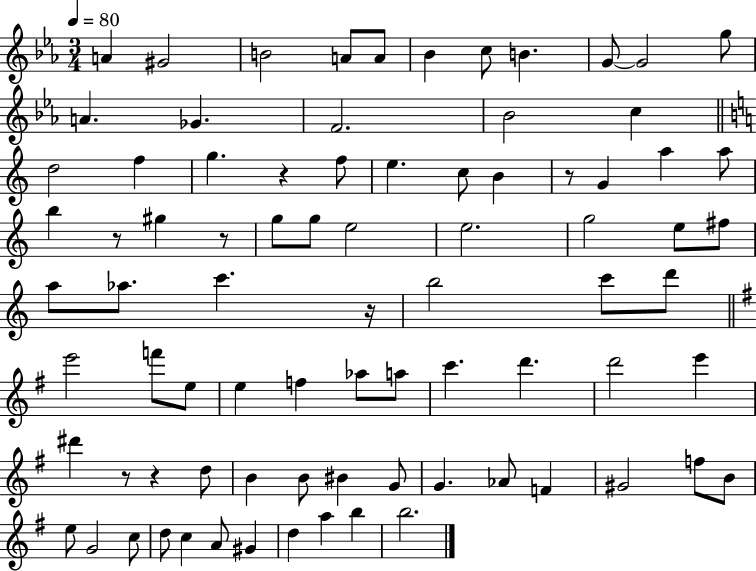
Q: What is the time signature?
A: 3/4